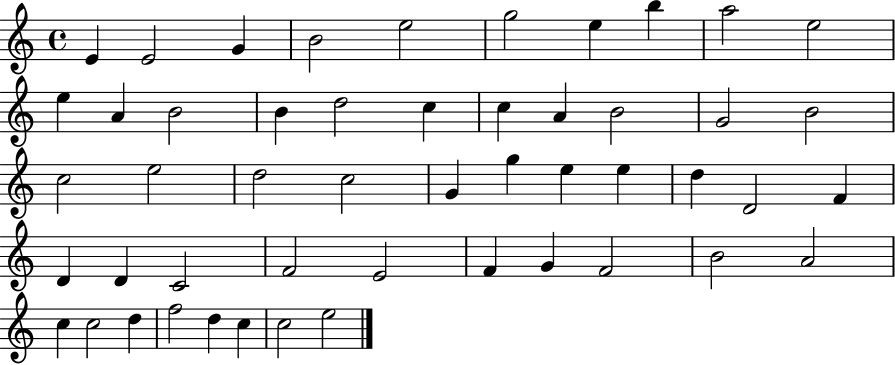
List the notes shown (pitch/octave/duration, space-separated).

E4/q E4/h G4/q B4/h E5/h G5/h E5/q B5/q A5/h E5/h E5/q A4/q B4/h B4/q D5/h C5/q C5/q A4/q B4/h G4/h B4/h C5/h E5/h D5/h C5/h G4/q G5/q E5/q E5/q D5/q D4/h F4/q D4/q D4/q C4/h F4/h E4/h F4/q G4/q F4/h B4/h A4/h C5/q C5/h D5/q F5/h D5/q C5/q C5/h E5/h